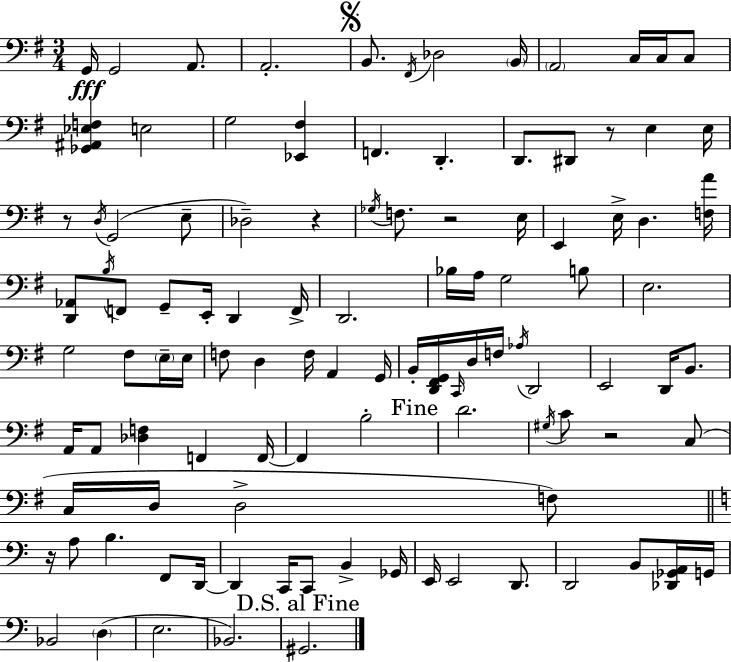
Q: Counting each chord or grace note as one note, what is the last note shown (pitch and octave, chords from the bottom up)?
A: G#2